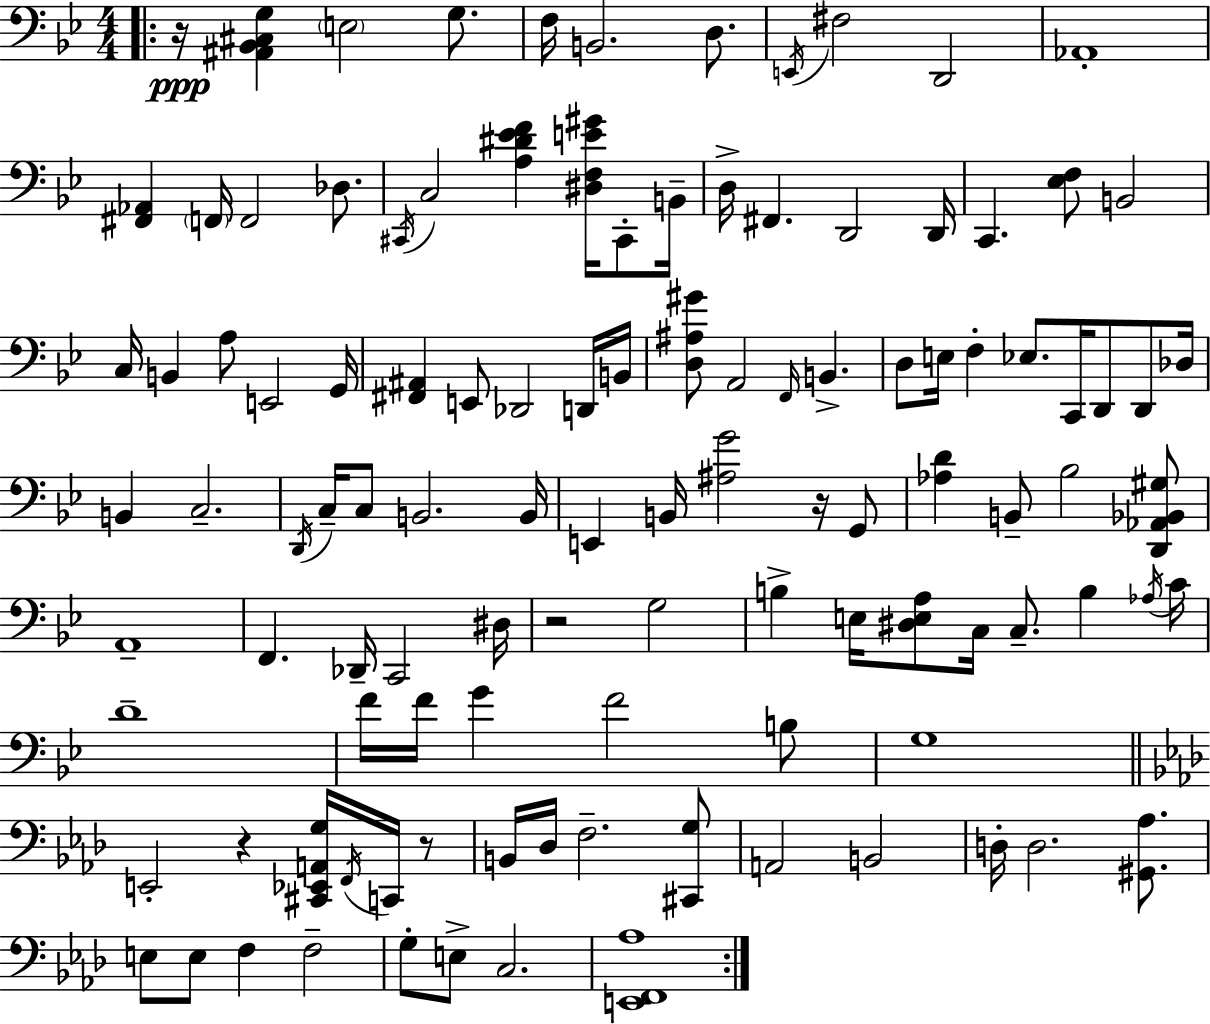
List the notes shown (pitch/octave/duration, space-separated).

R/s [A#2,Bb2,C#3,G3]/q E3/h G3/e. F3/s B2/h. D3/e. {E2/s} F#3/h D2/h Ab2/w [F#2,Ab2]/q F2/s F2/h Db3/e. {C#2/s} C3/h [A3,D#4,Eb4,F4]/q [D#3,F3,E4,G#4]/s C#2/e B2/s D3/s F#2/q. D2/h D2/s C2/q. [Eb3,F3]/e B2/h C3/s B2/q A3/e E2/h G2/s [F#2,A#2]/q E2/e Db2/h D2/s B2/s [D3,A#3,G#4]/e A2/h {F2/s} B2/q. D3/e E3/s F3/q Eb3/e. C2/s D2/e D2/e Db3/s B2/q C3/h. {D2/s} C3/s C3/e B2/h. B2/s E2/q B2/s [A#3,G4]/h R/s G2/e [Ab3,D4]/q B2/e Bb3/h [D2,Ab2,Bb2,G#3]/e A2/w F2/q. Db2/s C2/h D#3/s R/h G3/h B3/q E3/s [D#3,E3,A3]/e C3/s C3/e. B3/q {Ab3/s} C4/s D4/w F4/s F4/s G4/q F4/h B3/e G3/w E2/h R/q [C#2,Eb2,A2,G3]/s {F2/s} C2/s R/e B2/s Db3/s F3/h. [C#2,G3]/e A2/h B2/h D3/s D3/h. [G#2,Ab3]/e. E3/e E3/e F3/q F3/h G3/e E3/e C3/h. [E2,F2,Ab3]/w